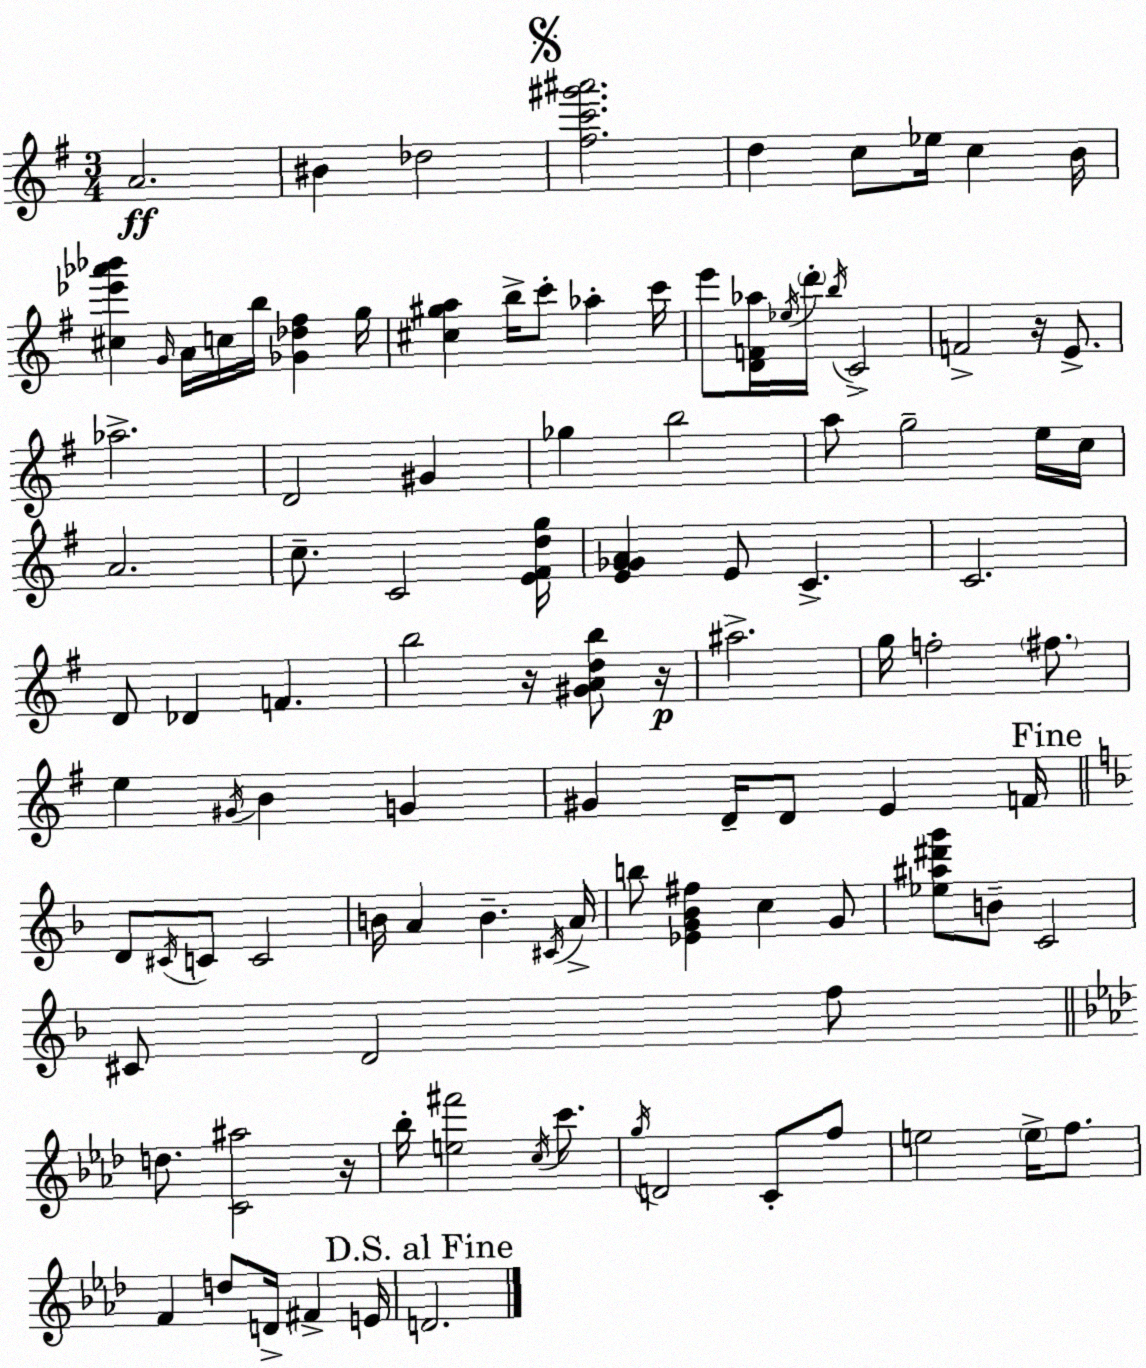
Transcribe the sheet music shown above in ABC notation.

X:1
T:
M:3/4
L:1/8
K:G
!ff!A6 | ^B2 _d4 !segno!| [fc'^g'^a']6 | d2 c _e/2 c2 B/2 |
[^c_e'_a'_b']2 {G/2} =A/2 =c/2 =b/2 [_G_df]2 =g/2 | [^c^ga]2 !accent!b/2 .=c' ._a2 =c'/2 | e' [D=F_a]/2 {/_e/2} .d'/2 {/b/2} !accent!C4 | !accent!=F4 z/2 !accent!E3/2 |
!accent!_a6 | D4 ^G2 | _g2 b4 | a !tenuto!g4 e/2 c/2 |
A6 | !tenuto!c3/2 C4 [EFdg]/2 | [EG_GA]2 E !accent!C3 | C6 |
D _D2 =F3 | b4 z/2 [^GAdb] !p!z/2 | !accent!^a6 | g/2 .=f4 ^f3/2 |
e2 {/^G/2} B2 =G2 | ^G2 !tenuto!D/2 D E2 =F/2 "^Fine"||
K:F
D {/^C/2} =C =C4 | =B/2 A2 !tenuto!=B3 {/^C/2} !accent!A/2 | =b [_EG_B^f]2 c2 G | [_e^a^d'g'] !tenuto!=B C4 |
^C D4 f ||
K:Fm
=d3/2 [C^a]4 z/2 | .b/2 [=e^f']4 {/c/2} c'3/2 | {/g/2} =D4 .C f | =e4 !accent!=e/2 f3/2 |
F2 =d !accent!=D/2 !accent!^F2 =E/2 | =D6 "^D.S. al Fine"|]